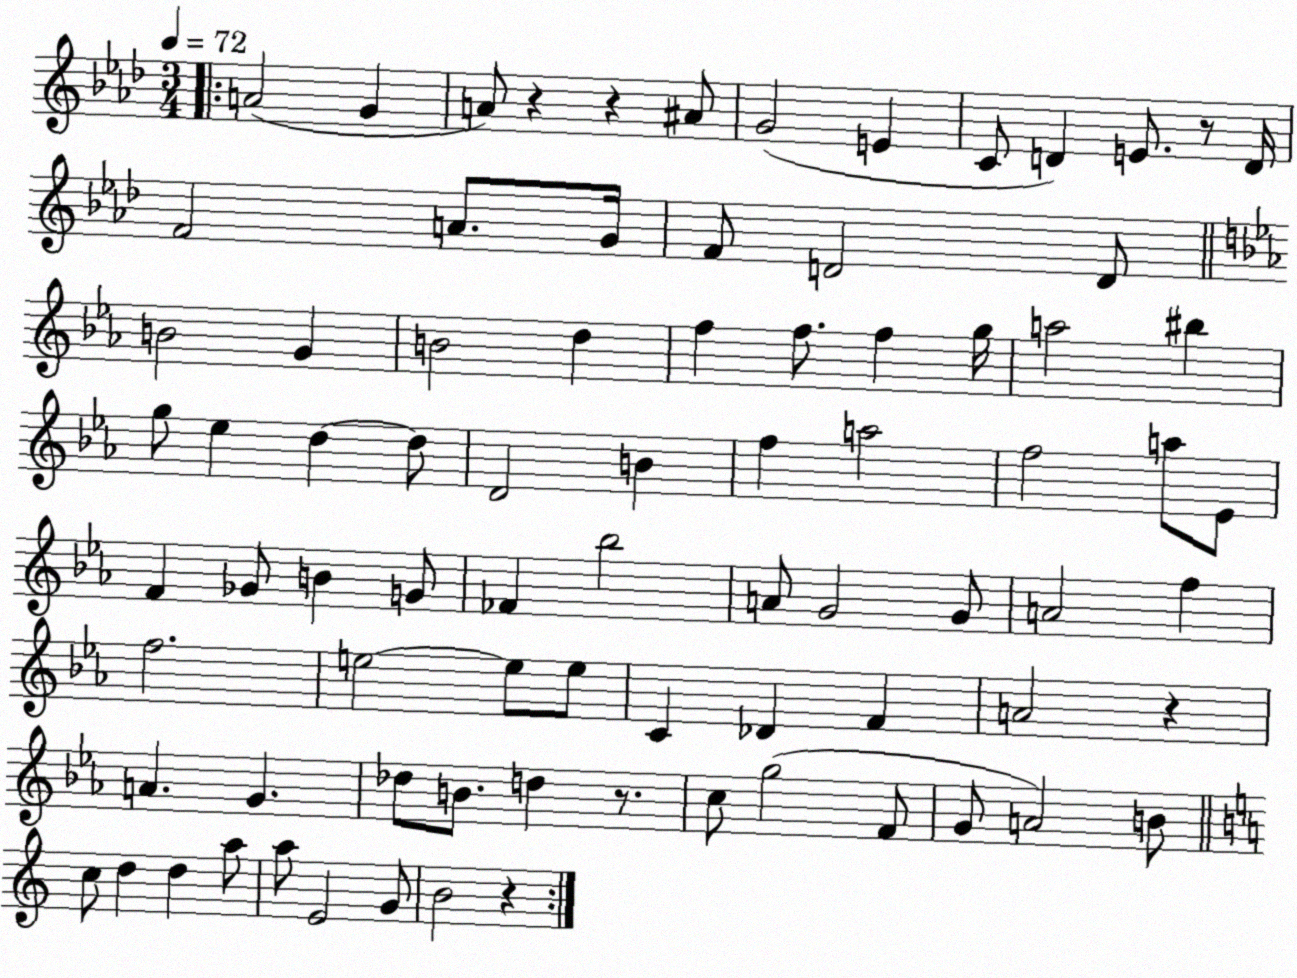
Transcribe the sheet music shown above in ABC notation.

X:1
T:
M:3/4
L:1/8
Q:1/4=72
K:Ab
|: (=A4 G2 | =A) z2 z2 ^A | (G4 =E2 | C =D2) =E3/2 z =D/2 |
F4 =A3/2 G/2 | F =D4 =D ||
K:Eb
=B4 G2 | =B4 d2 | f2 f3/2 f2 g/2 | =a4 ^b2 |
g e2 d2- d | D4 =B2 | f2 =a4 | f4 =a E |
F2 _G =B2 =G | _F2 b4 | =A G4 G | =A4 f2 |
f6 | =e4- =e =e | C2 _D2 F2 | =A4 z2 |
=A3 G3 | _d =B3/2 =d2 z3/2 | c (g4 F | G =A4) =B ||
K:Am
c d2 d2 a | a E4 G | B4 z2 :|